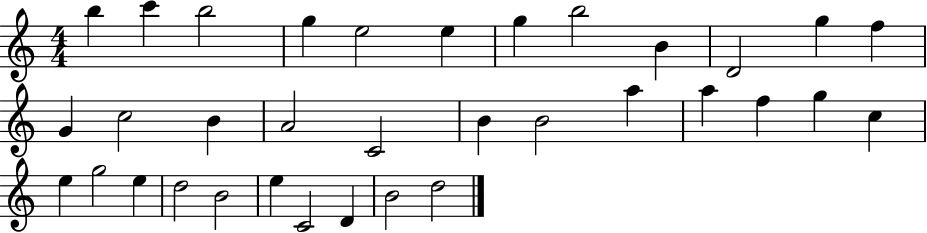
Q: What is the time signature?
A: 4/4